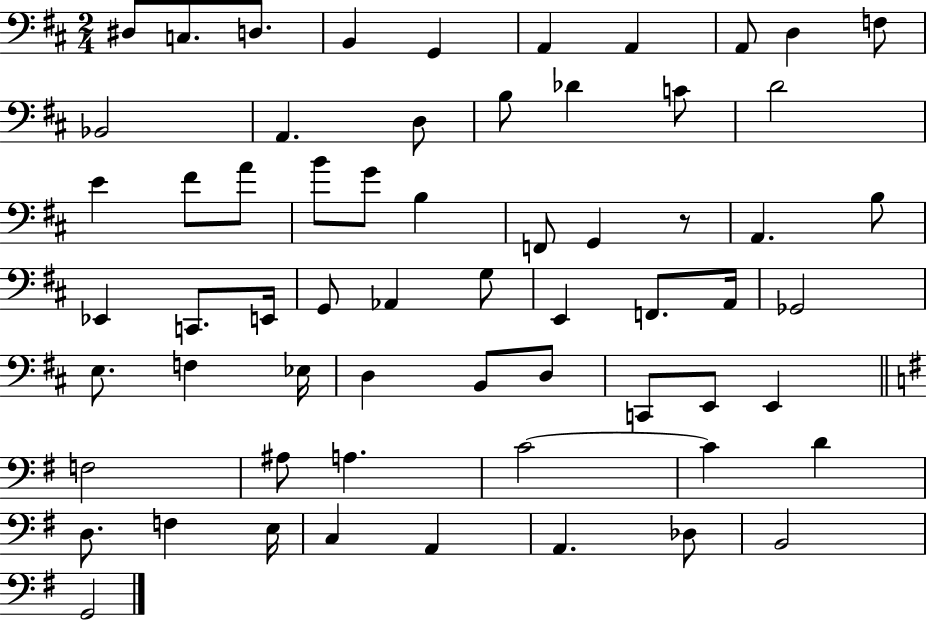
D#3/e C3/e. D3/e. B2/q G2/q A2/q A2/q A2/e D3/q F3/e Bb2/h A2/q. D3/e B3/e Db4/q C4/e D4/h E4/q F#4/e A4/e B4/e G4/e B3/q F2/e G2/q R/e A2/q. B3/e Eb2/q C2/e. E2/s G2/e Ab2/q G3/e E2/q F2/e. A2/s Gb2/h E3/e. F3/q Eb3/s D3/q B2/e D3/e C2/e E2/e E2/q F3/h A#3/e A3/q. C4/h C4/q D4/q D3/e. F3/q E3/s C3/q A2/q A2/q. Db3/e B2/h G2/h